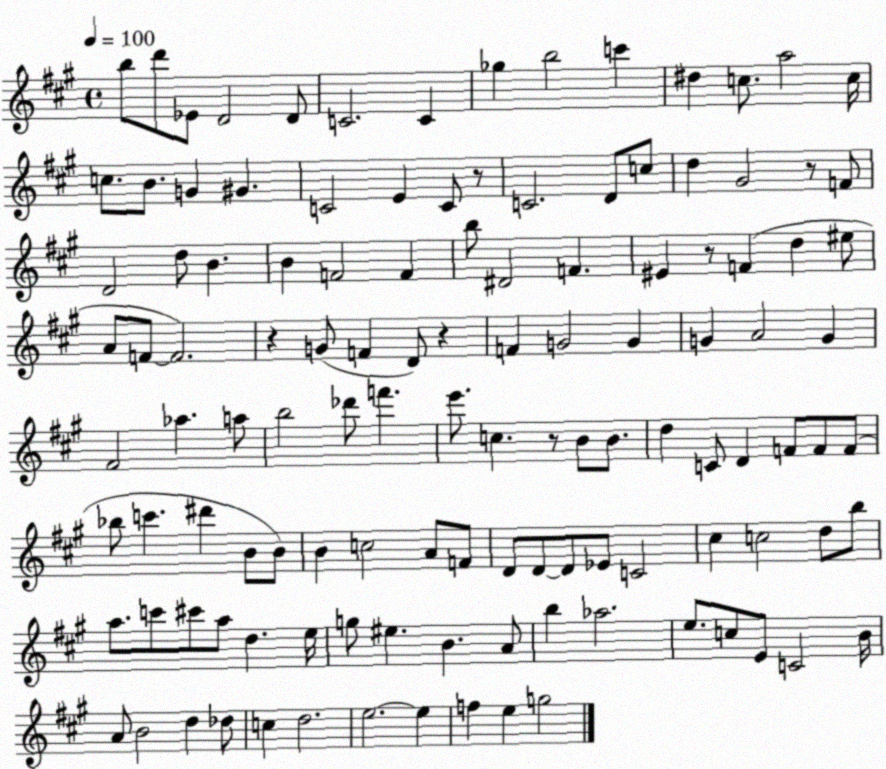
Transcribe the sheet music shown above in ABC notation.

X:1
T:
M:C
L:1/8
Q:1/4=100
K:A
b d' _E D4 D | =C6 =C2 | _g2 b4 =c'2 | ^d2 =c3/2 a4 =c/2 |
=c3/2 B3/2 =G2 ^G3 | =C4 E2 =C z | =C6 D =c | d2 G4 z =F |
D4 d B3 | B2 =F4 =F2 | b ^D4 =F3 | ^E2 z (=F2 d2 ^e |
A =F- =F6) | z2 (=G =F2 D) z2 | =F2 =G4 =G2 | =G2 A4 =G2 |
F4 _a3 =a | b4 _d' =f'3 | e'3/2 =c3 z B B3/2 | d2 =C D2 =F =F (=F |
_b =c'3 ^d'2 =B =B) | B2 =c4 A =F | D D- D _E =C4 | c2 =c4 d b |
a3/2 =c' ^c' a d3 e/2 | =g ^e3 B3 A | b2 _a6 | e3/2 =c E =C4 B/2 |
A B4 d2 _d | =c2 d6 | e6- e2 | =f2 e2 =g4 |]